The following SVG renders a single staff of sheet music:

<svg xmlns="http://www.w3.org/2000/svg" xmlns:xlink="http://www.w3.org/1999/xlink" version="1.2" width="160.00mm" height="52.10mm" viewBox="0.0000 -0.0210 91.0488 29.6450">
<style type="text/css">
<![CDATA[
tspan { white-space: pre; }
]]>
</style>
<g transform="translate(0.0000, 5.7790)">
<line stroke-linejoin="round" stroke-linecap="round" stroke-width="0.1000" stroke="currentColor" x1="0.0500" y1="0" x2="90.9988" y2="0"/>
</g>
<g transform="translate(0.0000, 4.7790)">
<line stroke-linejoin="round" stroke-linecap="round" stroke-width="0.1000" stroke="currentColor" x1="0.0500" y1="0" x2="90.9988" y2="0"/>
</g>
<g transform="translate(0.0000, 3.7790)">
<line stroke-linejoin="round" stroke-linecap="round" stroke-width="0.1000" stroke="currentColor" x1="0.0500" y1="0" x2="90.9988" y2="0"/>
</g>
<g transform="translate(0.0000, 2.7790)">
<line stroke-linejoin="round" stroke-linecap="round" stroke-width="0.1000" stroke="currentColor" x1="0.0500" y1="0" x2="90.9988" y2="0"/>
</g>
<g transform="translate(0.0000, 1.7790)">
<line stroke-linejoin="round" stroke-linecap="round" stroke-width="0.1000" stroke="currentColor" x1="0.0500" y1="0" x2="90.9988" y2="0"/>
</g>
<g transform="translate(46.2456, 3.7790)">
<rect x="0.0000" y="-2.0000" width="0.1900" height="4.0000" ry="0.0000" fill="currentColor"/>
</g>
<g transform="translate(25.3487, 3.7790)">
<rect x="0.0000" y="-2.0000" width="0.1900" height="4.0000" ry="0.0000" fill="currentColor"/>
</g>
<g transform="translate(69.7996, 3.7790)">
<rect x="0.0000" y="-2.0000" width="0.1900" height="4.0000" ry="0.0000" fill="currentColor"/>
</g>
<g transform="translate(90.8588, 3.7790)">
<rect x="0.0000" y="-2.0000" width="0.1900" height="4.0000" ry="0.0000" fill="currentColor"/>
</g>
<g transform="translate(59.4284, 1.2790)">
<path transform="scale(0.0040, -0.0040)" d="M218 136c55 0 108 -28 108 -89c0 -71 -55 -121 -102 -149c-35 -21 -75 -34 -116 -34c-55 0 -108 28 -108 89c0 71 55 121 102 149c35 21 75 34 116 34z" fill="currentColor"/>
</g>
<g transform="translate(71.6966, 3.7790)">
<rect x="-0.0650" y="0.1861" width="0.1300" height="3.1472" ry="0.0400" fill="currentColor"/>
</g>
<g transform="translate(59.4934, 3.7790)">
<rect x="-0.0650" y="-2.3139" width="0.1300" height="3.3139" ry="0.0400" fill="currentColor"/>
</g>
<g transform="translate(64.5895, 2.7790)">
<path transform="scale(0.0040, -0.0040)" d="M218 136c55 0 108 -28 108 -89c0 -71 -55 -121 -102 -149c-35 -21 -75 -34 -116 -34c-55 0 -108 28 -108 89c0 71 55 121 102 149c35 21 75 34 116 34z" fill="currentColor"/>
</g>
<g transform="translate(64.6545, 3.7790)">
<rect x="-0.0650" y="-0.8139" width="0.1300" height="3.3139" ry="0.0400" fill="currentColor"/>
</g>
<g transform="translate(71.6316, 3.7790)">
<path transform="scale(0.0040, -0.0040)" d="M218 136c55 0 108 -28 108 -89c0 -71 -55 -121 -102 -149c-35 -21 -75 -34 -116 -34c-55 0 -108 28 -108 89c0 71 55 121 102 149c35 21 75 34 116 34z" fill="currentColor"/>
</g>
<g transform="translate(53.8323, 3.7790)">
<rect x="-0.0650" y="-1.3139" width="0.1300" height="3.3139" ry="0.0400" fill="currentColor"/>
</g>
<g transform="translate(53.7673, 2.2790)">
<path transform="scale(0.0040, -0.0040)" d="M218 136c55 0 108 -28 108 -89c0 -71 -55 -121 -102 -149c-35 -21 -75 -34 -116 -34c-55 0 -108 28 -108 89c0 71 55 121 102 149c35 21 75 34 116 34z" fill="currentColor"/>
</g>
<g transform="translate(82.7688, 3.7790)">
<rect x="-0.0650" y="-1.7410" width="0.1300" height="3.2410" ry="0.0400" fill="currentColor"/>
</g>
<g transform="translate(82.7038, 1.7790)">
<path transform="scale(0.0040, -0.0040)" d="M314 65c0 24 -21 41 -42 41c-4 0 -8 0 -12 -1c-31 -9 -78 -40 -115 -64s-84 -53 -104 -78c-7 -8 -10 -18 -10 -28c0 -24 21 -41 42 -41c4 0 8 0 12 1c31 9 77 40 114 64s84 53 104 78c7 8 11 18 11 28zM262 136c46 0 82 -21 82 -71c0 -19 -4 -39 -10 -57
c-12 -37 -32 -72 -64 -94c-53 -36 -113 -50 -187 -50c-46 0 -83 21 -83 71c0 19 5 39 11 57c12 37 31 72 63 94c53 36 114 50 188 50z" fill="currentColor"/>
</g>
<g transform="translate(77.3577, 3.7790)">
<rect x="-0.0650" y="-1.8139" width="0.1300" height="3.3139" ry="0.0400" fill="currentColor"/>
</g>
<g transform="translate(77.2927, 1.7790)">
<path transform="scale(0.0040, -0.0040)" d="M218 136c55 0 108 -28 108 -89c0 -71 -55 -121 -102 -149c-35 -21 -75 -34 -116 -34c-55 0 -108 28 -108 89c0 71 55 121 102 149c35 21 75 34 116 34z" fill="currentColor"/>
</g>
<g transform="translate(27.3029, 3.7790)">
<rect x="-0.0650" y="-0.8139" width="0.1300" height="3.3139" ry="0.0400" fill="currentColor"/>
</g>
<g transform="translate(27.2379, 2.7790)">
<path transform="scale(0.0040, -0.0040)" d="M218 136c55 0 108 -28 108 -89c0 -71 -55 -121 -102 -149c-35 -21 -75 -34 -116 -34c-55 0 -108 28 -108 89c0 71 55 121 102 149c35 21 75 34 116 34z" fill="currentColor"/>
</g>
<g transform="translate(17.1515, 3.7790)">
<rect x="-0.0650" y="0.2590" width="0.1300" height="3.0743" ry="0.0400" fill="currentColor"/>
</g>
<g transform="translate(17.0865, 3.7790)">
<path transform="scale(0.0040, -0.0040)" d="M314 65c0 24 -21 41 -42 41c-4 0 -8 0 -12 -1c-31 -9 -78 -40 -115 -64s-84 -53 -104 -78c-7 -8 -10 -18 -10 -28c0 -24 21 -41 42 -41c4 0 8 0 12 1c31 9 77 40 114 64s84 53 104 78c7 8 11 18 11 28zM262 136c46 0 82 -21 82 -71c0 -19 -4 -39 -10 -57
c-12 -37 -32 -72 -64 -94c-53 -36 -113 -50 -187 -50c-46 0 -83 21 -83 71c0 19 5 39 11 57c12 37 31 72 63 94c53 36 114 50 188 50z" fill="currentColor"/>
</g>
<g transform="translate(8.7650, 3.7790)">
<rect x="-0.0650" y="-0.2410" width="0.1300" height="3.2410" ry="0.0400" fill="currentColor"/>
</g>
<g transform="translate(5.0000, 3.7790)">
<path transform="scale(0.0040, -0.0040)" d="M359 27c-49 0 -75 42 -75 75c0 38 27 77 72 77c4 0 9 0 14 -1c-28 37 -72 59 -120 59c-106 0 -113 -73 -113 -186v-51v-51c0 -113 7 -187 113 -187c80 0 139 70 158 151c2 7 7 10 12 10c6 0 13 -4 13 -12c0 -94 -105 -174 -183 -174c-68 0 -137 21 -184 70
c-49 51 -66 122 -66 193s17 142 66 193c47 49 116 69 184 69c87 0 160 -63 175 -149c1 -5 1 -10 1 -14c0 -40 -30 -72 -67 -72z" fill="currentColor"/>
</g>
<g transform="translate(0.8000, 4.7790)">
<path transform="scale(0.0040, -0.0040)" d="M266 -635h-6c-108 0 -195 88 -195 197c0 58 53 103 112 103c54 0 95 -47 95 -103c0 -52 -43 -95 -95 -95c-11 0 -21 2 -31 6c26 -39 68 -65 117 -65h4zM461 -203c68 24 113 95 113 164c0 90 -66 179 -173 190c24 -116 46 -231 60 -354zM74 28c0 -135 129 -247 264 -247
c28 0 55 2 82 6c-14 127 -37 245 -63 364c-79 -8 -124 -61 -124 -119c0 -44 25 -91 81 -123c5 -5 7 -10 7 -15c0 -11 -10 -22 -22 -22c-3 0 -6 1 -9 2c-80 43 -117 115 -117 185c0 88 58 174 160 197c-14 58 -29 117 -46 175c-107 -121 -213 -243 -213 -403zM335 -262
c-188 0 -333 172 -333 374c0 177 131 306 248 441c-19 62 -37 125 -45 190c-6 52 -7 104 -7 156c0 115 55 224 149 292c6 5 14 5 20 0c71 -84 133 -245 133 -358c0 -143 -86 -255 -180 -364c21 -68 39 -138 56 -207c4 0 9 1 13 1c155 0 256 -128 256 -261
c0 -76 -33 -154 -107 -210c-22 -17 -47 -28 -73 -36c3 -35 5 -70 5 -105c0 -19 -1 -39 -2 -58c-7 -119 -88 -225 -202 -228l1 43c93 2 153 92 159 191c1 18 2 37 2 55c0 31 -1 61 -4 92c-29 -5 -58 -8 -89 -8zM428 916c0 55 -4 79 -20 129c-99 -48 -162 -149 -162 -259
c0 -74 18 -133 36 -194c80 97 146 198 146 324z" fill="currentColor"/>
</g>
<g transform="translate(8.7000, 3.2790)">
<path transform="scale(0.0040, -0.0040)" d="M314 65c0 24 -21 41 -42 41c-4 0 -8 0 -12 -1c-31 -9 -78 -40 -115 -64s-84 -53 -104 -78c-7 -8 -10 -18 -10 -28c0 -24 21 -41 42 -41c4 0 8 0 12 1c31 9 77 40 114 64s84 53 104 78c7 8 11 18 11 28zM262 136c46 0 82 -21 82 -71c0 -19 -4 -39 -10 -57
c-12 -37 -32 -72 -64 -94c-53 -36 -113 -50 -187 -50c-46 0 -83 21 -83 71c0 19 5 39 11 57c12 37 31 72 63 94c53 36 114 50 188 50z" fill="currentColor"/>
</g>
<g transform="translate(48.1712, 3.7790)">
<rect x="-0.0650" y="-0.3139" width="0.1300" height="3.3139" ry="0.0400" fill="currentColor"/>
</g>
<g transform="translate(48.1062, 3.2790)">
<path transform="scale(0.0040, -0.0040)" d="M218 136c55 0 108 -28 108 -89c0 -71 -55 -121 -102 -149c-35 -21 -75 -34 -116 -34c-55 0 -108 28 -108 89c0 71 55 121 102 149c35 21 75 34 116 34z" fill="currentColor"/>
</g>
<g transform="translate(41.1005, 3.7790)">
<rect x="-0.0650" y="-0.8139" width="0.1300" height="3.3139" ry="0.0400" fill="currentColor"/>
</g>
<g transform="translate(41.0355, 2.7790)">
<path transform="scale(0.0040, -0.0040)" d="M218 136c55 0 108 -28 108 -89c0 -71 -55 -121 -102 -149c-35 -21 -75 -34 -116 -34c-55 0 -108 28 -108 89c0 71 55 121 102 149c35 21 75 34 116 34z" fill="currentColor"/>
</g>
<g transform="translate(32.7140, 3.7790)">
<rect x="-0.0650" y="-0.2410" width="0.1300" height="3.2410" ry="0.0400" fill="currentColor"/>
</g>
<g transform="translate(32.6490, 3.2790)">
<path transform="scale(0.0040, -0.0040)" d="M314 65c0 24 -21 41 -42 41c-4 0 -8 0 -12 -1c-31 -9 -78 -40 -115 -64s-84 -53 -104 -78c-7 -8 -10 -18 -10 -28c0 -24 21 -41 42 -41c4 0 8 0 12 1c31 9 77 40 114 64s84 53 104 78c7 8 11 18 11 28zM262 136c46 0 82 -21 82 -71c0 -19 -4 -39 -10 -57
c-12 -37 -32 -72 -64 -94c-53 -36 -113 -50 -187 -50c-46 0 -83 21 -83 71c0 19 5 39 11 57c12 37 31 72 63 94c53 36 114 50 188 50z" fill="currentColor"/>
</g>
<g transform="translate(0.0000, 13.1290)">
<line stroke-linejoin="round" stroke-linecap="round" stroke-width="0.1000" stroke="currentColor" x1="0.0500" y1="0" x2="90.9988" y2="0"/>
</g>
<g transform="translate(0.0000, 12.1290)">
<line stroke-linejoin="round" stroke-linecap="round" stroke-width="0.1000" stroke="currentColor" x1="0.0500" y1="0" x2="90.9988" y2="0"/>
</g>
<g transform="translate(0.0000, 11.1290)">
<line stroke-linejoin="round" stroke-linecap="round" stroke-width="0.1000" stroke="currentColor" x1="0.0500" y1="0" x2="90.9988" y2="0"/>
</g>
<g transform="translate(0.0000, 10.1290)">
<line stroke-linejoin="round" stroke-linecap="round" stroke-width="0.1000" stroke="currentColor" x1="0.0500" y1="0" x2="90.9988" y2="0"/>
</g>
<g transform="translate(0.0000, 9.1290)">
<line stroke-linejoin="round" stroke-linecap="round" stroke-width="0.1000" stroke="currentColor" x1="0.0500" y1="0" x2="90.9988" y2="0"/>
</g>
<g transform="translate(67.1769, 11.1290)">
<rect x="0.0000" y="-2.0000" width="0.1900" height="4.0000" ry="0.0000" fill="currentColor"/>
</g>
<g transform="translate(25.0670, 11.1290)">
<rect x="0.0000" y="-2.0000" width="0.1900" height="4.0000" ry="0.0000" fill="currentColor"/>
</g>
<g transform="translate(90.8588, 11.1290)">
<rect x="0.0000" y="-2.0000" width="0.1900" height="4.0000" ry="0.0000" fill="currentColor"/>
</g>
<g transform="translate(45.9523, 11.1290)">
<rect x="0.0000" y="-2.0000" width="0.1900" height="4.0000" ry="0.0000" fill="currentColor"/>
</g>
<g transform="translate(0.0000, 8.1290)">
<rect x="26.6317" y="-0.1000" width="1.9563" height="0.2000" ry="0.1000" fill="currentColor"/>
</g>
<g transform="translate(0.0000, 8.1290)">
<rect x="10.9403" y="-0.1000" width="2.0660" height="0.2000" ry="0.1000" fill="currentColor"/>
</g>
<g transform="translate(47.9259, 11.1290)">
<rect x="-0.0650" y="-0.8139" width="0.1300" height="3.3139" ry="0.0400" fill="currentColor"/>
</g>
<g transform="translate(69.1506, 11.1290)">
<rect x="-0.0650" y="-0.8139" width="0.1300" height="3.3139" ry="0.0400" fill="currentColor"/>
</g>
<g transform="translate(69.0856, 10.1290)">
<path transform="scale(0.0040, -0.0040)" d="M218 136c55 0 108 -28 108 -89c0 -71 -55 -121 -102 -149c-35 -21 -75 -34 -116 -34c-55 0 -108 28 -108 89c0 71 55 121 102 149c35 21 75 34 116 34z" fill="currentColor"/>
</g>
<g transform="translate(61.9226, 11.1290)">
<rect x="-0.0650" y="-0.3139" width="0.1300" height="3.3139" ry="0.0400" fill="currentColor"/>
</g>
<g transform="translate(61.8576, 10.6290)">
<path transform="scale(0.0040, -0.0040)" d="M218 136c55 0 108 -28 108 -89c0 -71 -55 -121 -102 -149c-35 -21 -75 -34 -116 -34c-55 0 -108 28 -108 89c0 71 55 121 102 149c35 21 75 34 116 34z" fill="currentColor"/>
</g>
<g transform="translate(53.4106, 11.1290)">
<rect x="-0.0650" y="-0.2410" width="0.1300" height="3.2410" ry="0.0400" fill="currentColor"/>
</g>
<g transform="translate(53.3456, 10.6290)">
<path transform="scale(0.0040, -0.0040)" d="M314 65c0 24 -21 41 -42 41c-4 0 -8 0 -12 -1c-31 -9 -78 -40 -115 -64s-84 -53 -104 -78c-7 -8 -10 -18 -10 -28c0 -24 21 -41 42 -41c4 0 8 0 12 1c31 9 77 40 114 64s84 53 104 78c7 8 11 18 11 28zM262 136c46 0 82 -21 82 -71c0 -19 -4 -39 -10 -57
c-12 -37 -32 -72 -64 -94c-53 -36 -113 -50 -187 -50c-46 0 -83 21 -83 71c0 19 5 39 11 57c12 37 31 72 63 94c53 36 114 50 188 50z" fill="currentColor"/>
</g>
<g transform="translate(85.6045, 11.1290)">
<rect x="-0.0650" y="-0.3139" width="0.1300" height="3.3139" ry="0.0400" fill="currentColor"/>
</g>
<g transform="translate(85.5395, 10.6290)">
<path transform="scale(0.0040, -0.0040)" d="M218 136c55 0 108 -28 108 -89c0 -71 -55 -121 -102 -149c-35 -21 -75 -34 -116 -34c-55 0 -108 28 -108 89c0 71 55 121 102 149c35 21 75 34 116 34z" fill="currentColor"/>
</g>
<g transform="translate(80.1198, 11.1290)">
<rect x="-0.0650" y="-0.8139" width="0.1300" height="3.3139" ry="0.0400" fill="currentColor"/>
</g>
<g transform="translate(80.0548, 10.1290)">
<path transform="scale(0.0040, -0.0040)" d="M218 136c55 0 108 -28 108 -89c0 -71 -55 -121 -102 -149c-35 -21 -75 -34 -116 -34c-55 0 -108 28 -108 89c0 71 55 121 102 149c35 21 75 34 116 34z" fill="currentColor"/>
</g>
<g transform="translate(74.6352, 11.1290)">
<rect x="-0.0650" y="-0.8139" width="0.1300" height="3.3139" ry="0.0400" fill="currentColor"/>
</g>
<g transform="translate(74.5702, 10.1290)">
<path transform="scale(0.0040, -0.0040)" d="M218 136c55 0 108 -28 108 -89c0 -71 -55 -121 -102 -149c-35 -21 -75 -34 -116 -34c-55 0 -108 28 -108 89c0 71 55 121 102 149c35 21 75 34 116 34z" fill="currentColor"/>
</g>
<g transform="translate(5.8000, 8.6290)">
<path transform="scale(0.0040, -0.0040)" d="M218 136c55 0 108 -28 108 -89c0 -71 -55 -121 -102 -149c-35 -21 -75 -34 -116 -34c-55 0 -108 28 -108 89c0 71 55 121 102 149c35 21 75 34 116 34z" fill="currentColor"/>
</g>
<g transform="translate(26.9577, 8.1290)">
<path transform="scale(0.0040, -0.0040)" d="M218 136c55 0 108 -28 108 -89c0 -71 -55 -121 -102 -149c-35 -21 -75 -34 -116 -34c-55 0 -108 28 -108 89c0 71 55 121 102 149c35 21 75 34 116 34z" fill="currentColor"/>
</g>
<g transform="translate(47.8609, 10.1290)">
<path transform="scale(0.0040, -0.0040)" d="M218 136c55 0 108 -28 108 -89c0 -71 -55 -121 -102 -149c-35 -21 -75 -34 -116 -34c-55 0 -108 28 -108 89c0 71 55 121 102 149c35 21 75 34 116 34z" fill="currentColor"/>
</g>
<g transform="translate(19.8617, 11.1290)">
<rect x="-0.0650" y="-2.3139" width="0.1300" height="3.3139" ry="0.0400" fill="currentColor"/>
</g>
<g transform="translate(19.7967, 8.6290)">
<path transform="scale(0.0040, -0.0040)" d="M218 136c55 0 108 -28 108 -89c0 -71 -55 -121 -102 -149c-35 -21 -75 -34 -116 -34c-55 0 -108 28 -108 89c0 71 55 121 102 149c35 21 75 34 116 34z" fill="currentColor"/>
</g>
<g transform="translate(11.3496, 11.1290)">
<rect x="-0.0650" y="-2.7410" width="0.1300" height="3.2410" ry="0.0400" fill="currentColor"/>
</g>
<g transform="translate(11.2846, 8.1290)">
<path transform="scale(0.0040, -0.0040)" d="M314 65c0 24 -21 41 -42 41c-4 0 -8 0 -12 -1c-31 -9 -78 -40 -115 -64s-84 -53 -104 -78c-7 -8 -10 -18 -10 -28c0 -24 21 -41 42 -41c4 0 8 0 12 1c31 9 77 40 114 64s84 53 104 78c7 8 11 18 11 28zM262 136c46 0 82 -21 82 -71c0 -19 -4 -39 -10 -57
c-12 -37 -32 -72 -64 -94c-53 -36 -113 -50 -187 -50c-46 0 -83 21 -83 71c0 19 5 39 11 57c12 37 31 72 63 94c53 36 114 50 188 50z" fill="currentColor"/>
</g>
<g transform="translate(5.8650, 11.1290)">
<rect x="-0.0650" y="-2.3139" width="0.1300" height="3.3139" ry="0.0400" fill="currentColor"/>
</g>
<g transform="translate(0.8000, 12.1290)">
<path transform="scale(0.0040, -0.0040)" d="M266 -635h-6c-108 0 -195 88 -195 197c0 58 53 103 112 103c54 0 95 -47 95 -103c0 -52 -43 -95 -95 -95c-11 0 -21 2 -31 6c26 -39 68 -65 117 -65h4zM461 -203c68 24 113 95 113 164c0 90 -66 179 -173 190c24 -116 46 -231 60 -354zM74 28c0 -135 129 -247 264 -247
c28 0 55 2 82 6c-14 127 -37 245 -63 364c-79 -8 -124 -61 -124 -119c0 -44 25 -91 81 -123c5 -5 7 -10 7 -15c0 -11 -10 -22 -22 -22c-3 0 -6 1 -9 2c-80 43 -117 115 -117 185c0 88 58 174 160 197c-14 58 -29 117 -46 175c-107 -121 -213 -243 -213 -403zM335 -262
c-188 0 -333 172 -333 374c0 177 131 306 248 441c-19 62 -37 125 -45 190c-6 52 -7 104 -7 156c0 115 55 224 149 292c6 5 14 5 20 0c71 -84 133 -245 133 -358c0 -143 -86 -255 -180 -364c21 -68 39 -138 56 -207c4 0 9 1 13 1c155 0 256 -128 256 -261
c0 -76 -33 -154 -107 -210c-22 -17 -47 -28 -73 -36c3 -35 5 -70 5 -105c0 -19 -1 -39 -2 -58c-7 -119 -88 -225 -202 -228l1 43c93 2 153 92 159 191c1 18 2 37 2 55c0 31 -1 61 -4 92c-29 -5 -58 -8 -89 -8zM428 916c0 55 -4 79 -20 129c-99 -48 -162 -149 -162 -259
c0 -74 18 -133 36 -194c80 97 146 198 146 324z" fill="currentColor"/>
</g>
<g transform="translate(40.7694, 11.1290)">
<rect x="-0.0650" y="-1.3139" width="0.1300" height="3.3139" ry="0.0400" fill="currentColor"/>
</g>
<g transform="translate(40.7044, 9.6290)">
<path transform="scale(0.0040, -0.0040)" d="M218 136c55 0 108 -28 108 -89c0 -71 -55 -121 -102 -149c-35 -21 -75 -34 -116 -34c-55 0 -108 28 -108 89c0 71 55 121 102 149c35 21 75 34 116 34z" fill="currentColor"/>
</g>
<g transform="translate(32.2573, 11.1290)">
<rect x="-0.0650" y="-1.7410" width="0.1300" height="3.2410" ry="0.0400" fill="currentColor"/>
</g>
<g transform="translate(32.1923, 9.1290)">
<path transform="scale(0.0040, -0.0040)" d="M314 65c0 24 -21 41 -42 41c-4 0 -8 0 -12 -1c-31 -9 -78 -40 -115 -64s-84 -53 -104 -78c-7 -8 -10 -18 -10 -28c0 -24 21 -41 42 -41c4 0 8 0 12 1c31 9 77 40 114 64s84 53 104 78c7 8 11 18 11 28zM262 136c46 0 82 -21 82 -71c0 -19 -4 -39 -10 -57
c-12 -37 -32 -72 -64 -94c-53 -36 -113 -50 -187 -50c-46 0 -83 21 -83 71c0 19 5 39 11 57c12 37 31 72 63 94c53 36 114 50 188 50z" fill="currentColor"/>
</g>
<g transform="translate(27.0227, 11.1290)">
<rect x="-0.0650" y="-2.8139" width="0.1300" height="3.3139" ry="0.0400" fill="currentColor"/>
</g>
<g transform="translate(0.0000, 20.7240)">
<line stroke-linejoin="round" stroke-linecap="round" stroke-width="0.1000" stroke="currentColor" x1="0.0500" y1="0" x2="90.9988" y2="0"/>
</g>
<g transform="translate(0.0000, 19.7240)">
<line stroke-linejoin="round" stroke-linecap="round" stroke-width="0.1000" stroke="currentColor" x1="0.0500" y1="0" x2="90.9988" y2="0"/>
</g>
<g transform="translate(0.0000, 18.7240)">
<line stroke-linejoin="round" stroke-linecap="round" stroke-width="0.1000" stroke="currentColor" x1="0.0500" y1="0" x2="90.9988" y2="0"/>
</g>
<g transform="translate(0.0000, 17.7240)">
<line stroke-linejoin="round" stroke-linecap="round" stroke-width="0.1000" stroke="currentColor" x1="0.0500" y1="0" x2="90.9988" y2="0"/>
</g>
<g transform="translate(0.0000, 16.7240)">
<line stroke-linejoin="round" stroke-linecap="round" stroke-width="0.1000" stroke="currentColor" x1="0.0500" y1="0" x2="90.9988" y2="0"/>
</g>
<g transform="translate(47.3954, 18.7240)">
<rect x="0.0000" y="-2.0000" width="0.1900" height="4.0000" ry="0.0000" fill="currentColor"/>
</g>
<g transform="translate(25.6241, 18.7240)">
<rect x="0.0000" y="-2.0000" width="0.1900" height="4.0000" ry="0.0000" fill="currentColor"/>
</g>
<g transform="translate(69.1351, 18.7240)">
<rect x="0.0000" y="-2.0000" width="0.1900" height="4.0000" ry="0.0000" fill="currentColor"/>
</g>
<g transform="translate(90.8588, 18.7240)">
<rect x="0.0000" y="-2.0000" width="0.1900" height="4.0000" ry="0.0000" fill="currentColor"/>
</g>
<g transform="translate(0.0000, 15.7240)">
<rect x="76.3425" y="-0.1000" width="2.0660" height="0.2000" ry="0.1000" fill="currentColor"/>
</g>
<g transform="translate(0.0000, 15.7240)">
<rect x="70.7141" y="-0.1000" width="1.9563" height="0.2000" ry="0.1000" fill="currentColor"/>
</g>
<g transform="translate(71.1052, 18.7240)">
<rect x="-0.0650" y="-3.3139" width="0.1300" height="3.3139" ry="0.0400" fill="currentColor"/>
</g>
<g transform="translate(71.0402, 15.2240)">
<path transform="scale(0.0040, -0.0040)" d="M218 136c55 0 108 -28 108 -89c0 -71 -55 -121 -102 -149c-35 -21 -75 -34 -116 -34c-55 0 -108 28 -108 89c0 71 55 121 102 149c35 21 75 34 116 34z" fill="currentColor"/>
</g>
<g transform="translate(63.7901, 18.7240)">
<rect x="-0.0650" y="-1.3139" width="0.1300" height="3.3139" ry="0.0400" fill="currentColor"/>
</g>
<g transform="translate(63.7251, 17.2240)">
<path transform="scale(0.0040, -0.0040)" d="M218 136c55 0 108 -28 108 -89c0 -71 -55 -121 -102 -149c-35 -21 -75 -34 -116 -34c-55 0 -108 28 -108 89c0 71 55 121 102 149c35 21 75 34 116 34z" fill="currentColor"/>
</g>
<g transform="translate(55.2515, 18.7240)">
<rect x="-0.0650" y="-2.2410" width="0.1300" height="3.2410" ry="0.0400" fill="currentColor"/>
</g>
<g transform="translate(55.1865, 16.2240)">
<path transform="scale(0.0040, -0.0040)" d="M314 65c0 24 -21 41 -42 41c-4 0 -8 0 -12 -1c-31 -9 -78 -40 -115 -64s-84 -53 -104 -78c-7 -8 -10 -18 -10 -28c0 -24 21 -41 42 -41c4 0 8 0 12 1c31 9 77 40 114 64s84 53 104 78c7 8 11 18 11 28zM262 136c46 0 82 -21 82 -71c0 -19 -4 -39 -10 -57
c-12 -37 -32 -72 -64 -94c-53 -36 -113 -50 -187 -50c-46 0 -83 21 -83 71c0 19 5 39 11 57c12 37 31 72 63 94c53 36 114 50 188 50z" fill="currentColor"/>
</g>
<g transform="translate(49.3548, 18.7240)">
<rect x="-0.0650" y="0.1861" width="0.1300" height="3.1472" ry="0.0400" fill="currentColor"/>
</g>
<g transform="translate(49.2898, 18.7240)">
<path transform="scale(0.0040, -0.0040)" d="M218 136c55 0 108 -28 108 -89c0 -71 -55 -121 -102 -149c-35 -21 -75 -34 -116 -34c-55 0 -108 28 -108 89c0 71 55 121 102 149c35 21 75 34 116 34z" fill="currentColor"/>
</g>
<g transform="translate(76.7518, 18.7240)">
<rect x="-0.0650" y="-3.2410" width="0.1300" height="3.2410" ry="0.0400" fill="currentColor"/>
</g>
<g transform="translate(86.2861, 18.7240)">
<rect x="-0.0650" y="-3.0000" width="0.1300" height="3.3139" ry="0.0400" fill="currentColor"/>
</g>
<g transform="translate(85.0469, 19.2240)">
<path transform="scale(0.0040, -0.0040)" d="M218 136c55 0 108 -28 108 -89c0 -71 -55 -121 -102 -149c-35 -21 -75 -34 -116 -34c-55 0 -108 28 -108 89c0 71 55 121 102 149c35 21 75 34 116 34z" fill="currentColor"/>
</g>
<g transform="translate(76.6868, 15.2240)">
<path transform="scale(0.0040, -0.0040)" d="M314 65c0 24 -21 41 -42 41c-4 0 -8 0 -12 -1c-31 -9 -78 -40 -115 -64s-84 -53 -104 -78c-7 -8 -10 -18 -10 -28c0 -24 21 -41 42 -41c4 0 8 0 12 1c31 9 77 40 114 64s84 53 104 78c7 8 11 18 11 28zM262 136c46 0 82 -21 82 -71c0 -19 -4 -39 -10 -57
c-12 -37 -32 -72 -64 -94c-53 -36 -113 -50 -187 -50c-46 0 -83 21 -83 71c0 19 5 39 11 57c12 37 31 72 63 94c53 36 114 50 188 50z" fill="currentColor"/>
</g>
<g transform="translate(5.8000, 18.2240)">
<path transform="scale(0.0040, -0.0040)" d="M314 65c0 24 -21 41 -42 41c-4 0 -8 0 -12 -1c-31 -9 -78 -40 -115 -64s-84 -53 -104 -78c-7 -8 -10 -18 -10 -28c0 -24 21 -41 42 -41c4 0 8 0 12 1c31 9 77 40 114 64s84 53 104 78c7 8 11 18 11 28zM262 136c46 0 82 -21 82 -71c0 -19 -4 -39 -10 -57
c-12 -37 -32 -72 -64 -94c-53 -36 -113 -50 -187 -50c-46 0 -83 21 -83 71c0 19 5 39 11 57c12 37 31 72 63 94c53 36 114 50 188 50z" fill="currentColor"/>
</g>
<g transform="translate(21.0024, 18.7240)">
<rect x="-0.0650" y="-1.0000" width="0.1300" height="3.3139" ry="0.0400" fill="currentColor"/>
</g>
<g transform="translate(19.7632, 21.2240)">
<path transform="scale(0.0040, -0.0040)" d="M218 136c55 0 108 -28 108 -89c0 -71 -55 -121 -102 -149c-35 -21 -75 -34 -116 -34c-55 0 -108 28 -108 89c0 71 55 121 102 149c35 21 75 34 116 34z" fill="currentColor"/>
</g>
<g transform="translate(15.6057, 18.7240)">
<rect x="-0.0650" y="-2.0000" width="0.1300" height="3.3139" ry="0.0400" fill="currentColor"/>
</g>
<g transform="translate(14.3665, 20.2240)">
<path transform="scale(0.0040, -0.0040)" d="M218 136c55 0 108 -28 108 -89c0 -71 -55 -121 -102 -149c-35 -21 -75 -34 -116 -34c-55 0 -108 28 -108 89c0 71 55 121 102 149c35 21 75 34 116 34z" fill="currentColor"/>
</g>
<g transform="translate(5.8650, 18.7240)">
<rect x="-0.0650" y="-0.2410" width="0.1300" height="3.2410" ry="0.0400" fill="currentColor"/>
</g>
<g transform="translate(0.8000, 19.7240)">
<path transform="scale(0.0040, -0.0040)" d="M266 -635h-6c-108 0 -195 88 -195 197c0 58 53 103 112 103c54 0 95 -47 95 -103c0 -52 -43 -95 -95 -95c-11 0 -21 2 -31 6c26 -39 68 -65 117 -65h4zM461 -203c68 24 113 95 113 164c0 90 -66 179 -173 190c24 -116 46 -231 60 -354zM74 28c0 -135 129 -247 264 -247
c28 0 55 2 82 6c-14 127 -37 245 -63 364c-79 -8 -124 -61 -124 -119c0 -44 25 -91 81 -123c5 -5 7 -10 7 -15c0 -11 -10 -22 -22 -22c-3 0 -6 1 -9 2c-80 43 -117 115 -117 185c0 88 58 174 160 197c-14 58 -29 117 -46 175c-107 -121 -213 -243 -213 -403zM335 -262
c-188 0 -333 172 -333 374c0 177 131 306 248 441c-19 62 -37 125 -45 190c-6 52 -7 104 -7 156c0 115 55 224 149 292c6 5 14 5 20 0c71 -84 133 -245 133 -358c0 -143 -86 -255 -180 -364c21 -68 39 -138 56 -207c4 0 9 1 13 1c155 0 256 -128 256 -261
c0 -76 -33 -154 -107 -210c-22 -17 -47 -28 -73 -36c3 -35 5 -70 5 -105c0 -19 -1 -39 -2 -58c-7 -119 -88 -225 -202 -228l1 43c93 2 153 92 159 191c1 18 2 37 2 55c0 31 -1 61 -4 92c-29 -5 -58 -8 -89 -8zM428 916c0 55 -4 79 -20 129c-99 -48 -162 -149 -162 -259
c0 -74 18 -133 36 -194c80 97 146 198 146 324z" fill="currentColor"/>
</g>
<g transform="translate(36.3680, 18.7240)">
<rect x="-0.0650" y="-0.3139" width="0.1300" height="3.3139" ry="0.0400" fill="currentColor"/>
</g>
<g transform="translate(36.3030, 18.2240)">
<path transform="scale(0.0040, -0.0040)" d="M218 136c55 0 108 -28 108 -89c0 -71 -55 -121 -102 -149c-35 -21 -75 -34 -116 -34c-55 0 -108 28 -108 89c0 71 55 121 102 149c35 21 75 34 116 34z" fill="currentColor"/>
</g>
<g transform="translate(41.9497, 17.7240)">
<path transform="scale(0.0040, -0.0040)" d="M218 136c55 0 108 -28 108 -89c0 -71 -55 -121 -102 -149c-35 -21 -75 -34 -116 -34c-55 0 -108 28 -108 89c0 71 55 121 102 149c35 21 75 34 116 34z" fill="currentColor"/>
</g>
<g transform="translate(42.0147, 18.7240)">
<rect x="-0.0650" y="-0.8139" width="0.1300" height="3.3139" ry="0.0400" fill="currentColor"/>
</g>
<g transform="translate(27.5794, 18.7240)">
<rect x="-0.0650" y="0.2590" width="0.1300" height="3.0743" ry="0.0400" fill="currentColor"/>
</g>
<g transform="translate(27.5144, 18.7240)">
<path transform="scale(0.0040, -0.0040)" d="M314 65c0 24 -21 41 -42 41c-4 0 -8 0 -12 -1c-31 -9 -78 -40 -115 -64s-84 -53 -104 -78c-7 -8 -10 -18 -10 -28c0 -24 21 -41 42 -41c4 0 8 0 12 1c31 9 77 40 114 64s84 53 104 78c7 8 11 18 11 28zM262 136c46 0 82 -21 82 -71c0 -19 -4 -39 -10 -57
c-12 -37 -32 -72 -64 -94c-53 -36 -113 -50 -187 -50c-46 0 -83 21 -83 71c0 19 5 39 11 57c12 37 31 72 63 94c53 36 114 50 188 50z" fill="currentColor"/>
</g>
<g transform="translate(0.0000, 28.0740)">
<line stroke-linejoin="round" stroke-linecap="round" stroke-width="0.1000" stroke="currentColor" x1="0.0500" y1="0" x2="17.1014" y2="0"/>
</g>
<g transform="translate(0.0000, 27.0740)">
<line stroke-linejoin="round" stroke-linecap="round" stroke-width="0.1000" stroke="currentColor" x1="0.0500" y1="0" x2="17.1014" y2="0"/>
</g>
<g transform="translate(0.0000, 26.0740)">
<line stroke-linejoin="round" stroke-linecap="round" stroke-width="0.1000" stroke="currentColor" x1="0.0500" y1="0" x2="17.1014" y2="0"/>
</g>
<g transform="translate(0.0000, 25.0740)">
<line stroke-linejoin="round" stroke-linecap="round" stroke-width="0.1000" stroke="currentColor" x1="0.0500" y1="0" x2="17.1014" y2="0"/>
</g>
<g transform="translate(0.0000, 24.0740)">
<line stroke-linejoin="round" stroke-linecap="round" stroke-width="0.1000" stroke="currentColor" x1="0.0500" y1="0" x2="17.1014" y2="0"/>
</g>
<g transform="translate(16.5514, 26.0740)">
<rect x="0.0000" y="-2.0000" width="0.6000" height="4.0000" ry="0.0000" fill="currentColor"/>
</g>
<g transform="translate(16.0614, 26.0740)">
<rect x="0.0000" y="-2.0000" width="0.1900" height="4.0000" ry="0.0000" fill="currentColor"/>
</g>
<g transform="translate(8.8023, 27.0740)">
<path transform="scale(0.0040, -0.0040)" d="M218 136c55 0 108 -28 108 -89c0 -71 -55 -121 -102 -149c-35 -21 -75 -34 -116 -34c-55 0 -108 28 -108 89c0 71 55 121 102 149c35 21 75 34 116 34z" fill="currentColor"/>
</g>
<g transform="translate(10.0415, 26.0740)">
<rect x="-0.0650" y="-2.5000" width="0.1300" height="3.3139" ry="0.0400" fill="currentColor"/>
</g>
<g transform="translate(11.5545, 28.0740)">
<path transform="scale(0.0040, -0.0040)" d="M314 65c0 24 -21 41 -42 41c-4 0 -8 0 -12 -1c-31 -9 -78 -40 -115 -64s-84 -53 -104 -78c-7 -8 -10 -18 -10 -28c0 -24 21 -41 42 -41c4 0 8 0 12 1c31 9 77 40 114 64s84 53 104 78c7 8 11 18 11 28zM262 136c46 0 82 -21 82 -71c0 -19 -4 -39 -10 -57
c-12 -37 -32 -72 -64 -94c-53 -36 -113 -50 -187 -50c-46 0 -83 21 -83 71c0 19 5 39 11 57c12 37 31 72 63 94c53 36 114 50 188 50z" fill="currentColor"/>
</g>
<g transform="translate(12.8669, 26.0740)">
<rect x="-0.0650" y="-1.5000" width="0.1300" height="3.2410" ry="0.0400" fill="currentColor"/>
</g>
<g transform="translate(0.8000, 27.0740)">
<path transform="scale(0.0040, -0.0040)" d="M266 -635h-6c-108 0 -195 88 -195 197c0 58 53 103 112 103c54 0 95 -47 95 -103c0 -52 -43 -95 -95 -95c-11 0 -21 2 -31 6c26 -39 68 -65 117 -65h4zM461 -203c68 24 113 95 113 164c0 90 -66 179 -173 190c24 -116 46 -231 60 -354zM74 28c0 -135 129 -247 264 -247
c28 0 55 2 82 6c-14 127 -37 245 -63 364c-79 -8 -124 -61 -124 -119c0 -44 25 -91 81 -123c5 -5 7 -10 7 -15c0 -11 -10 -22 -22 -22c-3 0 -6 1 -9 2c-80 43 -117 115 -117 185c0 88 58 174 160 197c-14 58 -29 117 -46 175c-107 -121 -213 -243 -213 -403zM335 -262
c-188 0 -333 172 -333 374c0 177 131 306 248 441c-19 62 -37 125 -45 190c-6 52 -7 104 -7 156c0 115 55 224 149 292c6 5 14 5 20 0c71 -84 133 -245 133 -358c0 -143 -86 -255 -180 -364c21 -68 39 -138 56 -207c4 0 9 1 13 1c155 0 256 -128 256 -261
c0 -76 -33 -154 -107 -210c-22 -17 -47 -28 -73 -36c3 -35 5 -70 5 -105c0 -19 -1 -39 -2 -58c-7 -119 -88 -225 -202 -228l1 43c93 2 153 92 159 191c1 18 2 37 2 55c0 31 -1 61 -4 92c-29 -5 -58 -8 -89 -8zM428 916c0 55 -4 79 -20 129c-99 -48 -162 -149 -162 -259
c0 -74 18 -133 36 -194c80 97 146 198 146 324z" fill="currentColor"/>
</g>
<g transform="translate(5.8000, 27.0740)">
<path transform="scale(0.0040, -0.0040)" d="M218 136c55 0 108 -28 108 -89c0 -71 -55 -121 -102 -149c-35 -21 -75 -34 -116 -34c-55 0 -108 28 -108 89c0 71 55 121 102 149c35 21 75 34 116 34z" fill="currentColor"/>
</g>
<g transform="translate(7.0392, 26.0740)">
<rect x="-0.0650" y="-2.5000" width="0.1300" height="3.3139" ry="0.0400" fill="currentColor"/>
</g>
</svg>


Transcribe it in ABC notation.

X:1
T:
M:C
L:1/8
K:C
c4 B4 | d2 c4 d2 | c2 e2 g2 d2 | B2 f2 f4 |
g2 a4 g2 | a2 f4 e2 | d2 c4 c2 | d2 d2 d2 c2 |
c4 F2 D2 | B4 c2 d2 | B2 g4 e2 | b2 b4 A2 |
G2 G2 E4 |]